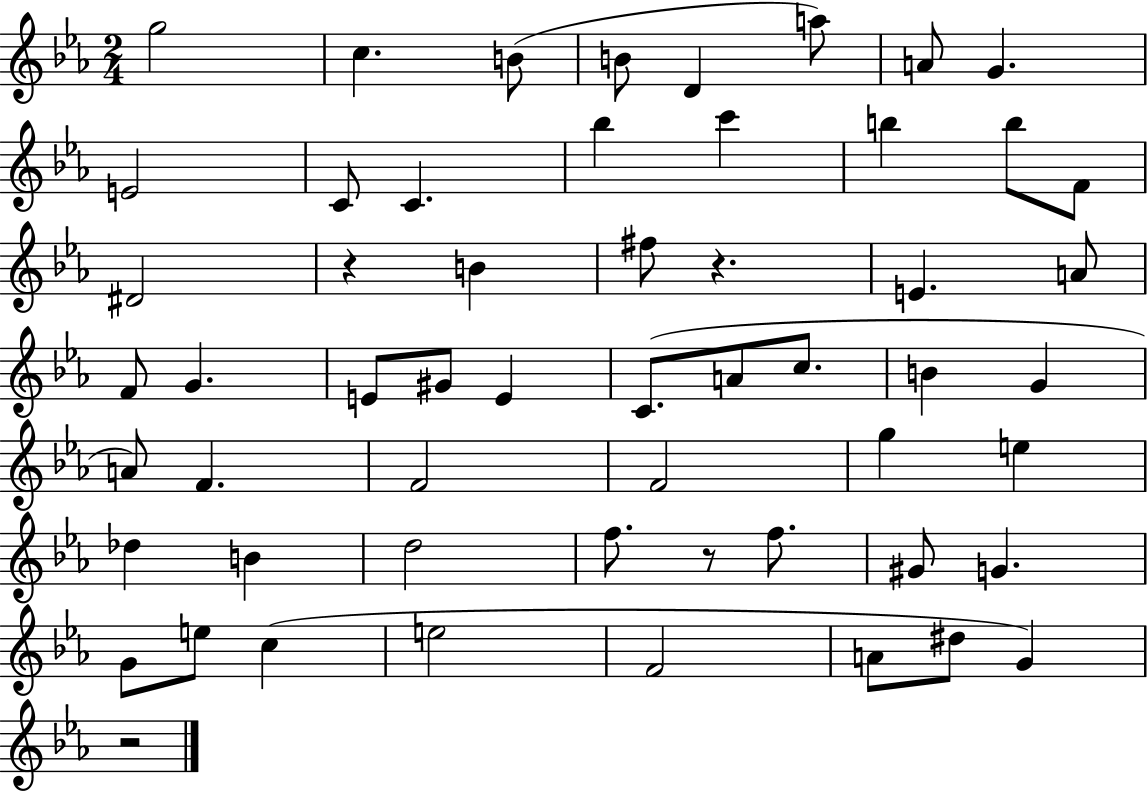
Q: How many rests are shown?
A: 4